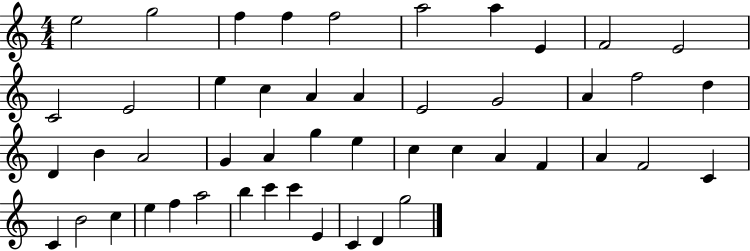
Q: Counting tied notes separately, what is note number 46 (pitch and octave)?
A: C4